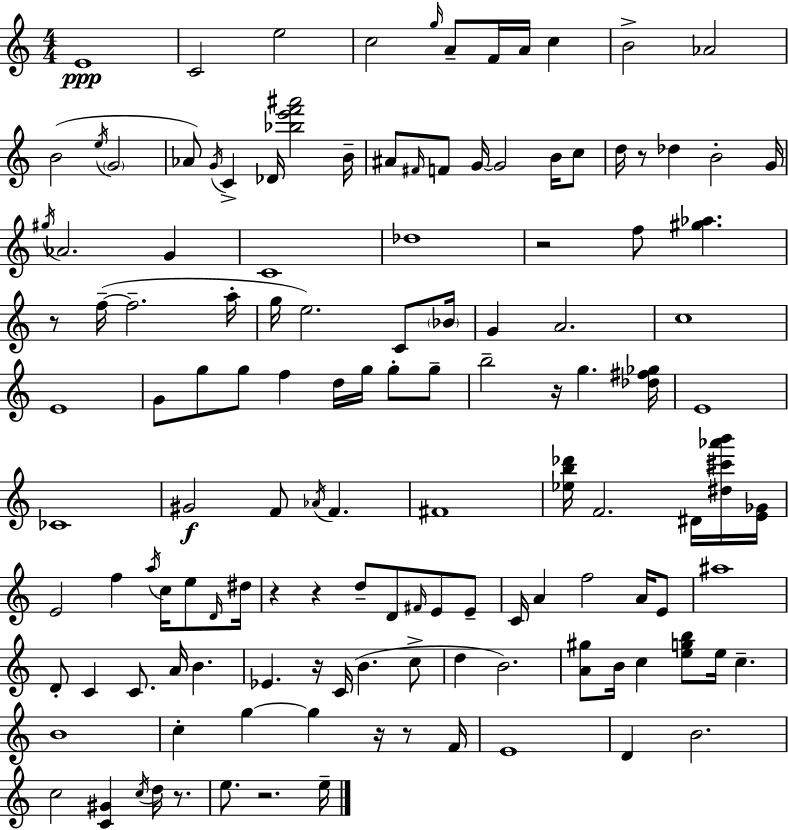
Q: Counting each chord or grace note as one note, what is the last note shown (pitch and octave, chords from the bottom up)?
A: E5